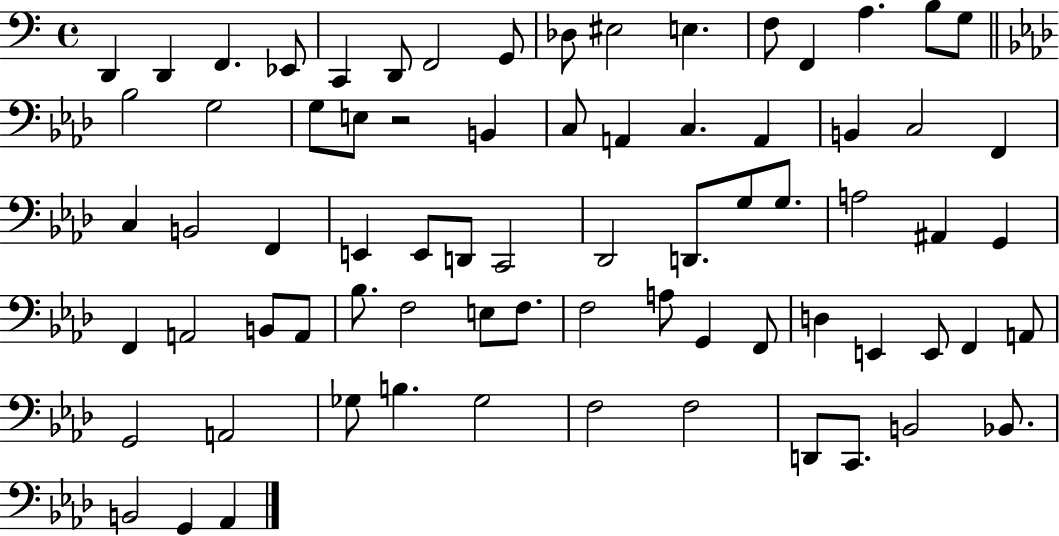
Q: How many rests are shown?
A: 1